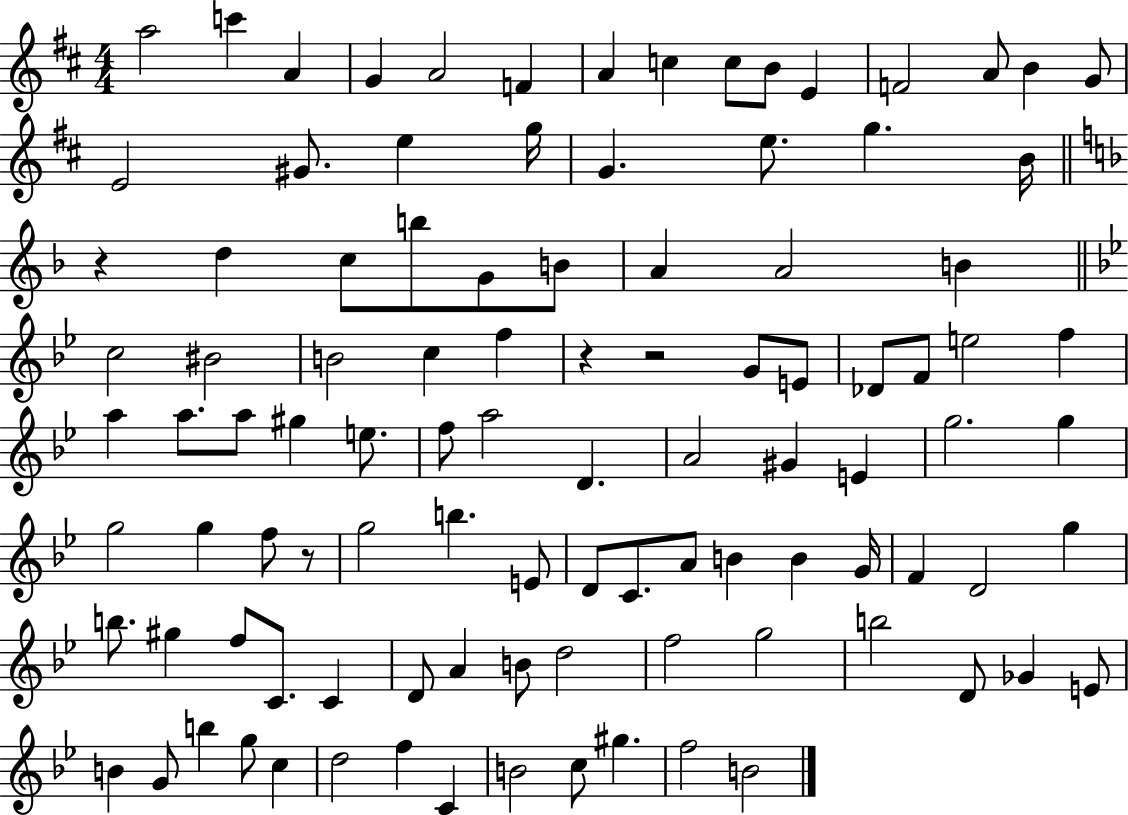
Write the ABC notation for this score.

X:1
T:
M:4/4
L:1/8
K:D
a4 =c'2 A2 | G2 A4 =F2 | A2 =c2 =c B E2 | =F4 A B2 G |
E4 ^G3/2 e2 =g/2 | G3 e3/2 g3 B/2 ||
K:Dm
z2 d2 c =b G =B | A2 A4 =B2 ||
K:Bb
c4 ^B4 | =B4 c2 f2 | z2 z4 G =E | _D F =e4 f2 |
a2 a3/2 a ^g2 =e3/2 | f a4 D3 | A4 ^G2 =E2 | g6 g2 |
g4 g2 f z | g4 =b3 =E | D C3/2 A =B2 =B2 G/2 | F2 D4 g2 |
=b3/2 ^g2 f C3/2 C2 | D A2 =B d4 | f4 g4 | =b4 D _G2 =E |
=B2 G =b2 g c2 | d4 f2 C2 | =B4 c ^g3 | f4 =B4 |]